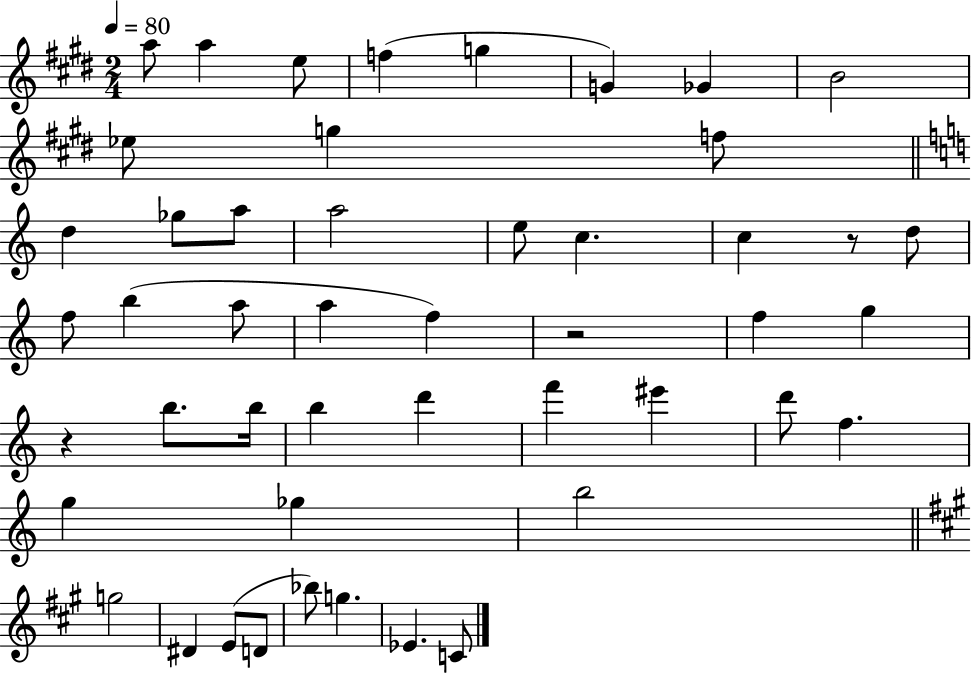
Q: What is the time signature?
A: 2/4